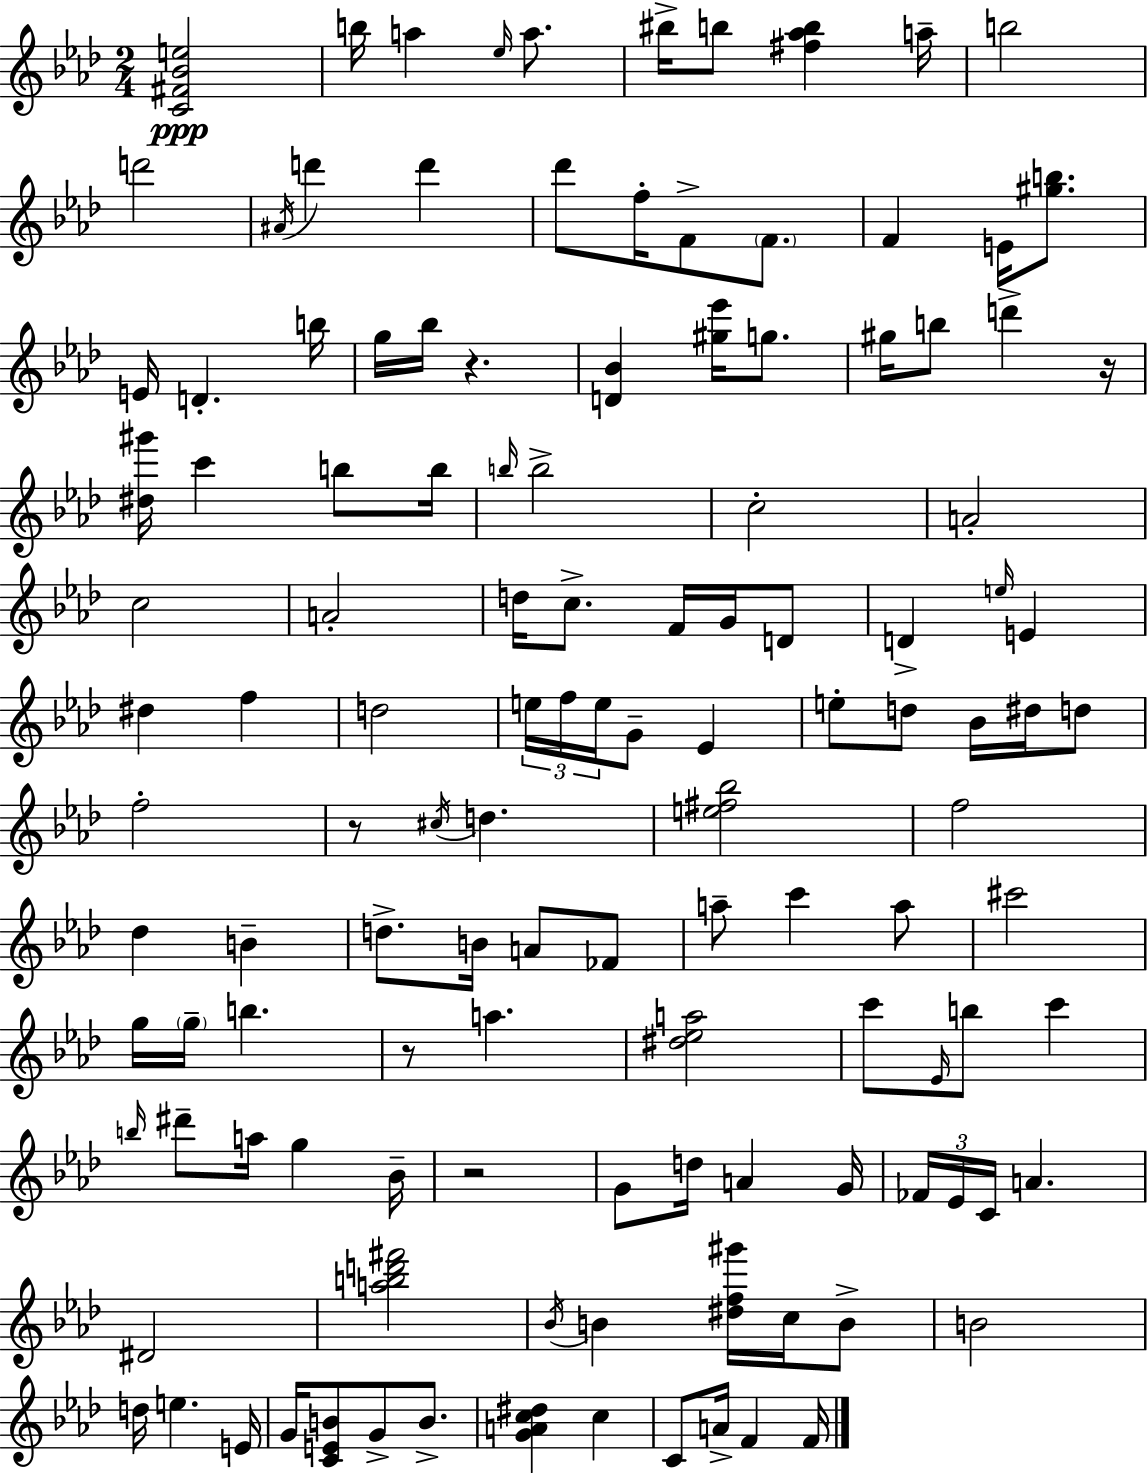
{
  \clef treble
  \numericTimeSignature
  \time 2/4
  \key f \minor
  <c' fis' bes' e''>2\ppp | b''16 a''4 \grace { ees''16 } a''8. | bis''16-> b''8 <fis'' aes'' b''>4 a''16-- | b''2 | \break d'''2 | \acciaccatura { ais'16 } d'''4 d'''4 | des'''8 f''16-. f'8-> \parenthesize f'8. | f'4 e'16 <gis'' b''>8. | \break e'16 d'4.-. b''16 | g''16 bes''16 r4. | <d' bes'>4 <gis'' ees'''>16 g''8. | gis''16 b''8 d'''4-> r16 | \break <dis'' gis'''>16 c'''4 b''8 b''16 | \grace { b''16 } b''2-> | c''2-. | a'2-. | \break c''2 | a'2-. | d''16 c''8.-> f'16 g'16 d'8 | d'4-> \grace { e''16 } e'4 | \break dis''4 f''4 | d''2 | \tuplet 3/2 { e''16 f''16 e''16 } g'8-- ees'4 | e''8-. d''8 bes'16 dis''16 d''8 | \break f''2-. | r8 \acciaccatura { cis''16 } d''4. | <e'' fis'' bes''>2 | f''2 | \break des''4 b'4-- | d''8.-> b'16 a'8 fes'8 | a''8-- c'''4 a''8 | cis'''2 | \break g''16 \parenthesize g''16-- b''4. | r8 a''4. | <dis'' ees'' a''>2 | c'''8 \grace { ees'16 } b''8 c'''4 | \break \grace { b''16 } dis'''8-- a''16 g''4 bes'16-- | r2 | g'8 d''16 a'4 g'16 | \tuplet 3/2 { fes'16 ees'16 c'16 } a'4. | \break dis'2 | <a'' b'' d''' fis'''>2 | \acciaccatura { bes'16 } b'4 <dis'' f'' gis'''>16 c''16 b'8-> | b'2 | \break d''16 e''4. e'16 | g'16 <c' e' b'>8 g'8-> b'8.-> | <g' a' c'' dis''>4 c''4 | c'8 a'16-> f'4 f'16 | \break \bar "|."
}